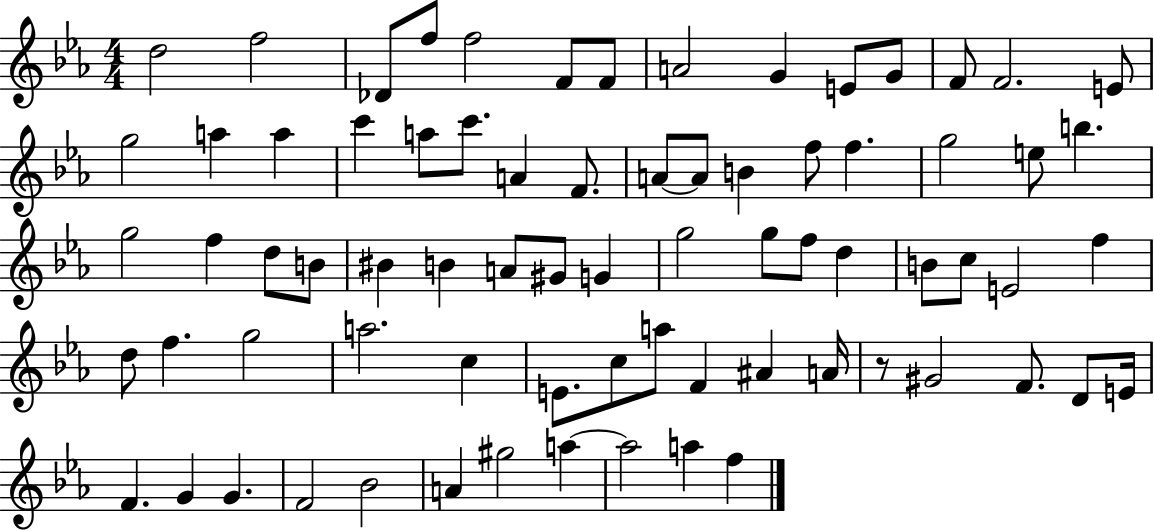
D5/h F5/h Db4/e F5/e F5/h F4/e F4/e A4/h G4/q E4/e G4/e F4/e F4/h. E4/e G5/h A5/q A5/q C6/q A5/e C6/e. A4/q F4/e. A4/e A4/e B4/q F5/e F5/q. G5/h E5/e B5/q. G5/h F5/q D5/e B4/e B#4/q B4/q A4/e G#4/e G4/q G5/h G5/e F5/e D5/q B4/e C5/e E4/h F5/q D5/e F5/q. G5/h A5/h. C5/q E4/e. C5/e A5/e F4/q A#4/q A4/s R/e G#4/h F4/e. D4/e E4/s F4/q. G4/q G4/q. F4/h Bb4/h A4/q G#5/h A5/q A5/h A5/q F5/q